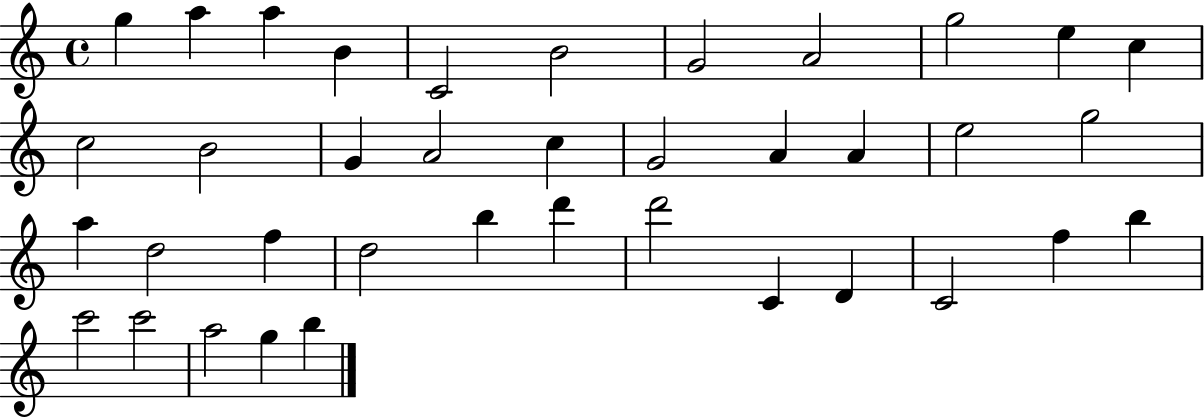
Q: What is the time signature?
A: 4/4